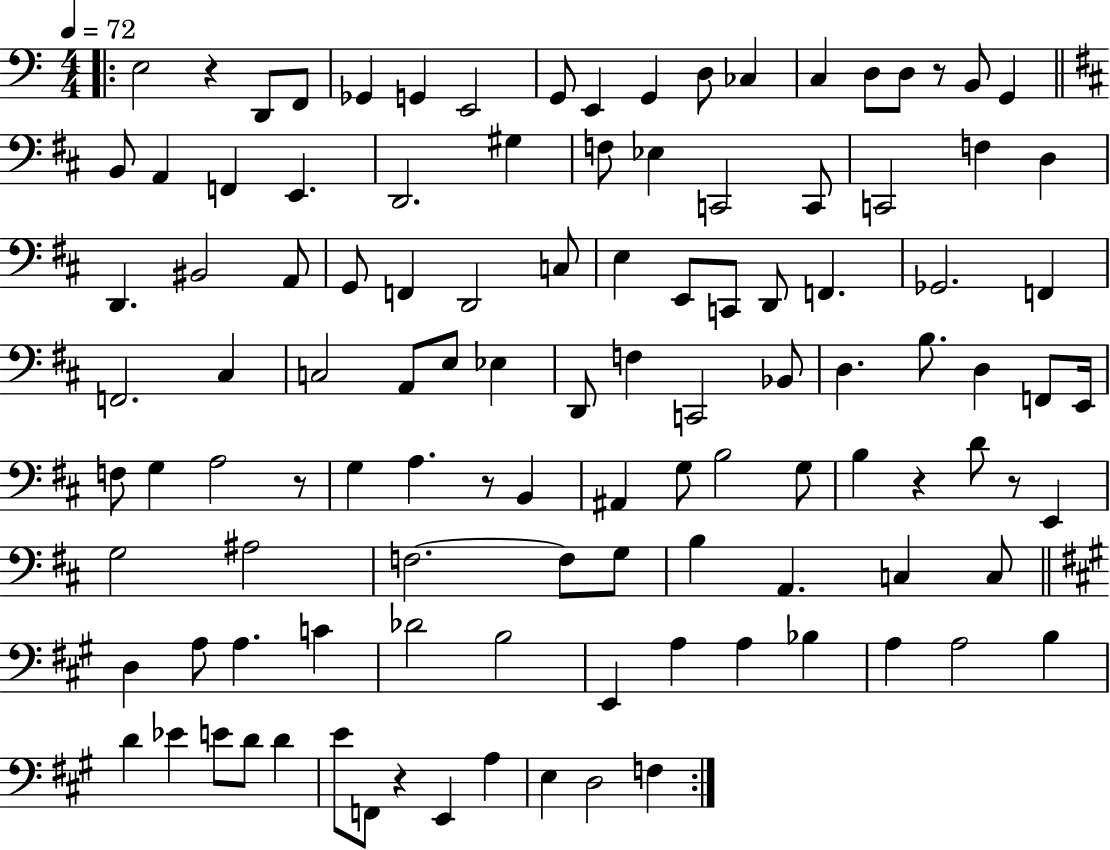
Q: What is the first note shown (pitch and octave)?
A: E3